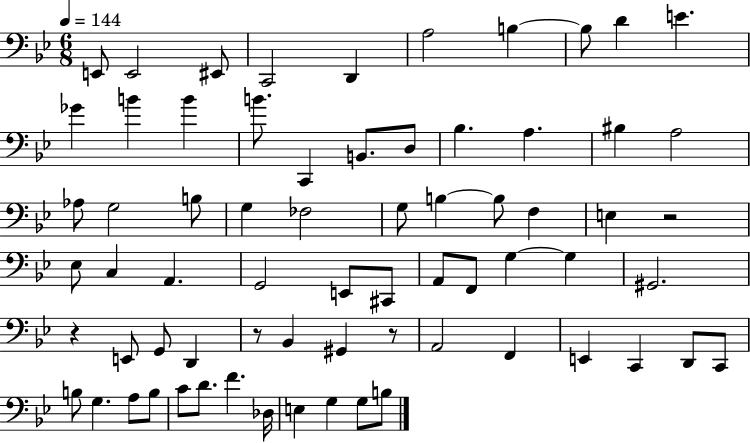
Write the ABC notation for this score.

X:1
T:
M:6/8
L:1/8
Q:1/4=144
K:Bb clef=bass
=E,, =E,,4 ^E,, | C,,4 D,,2 | A,4 =B,2- | =B, D2 =E3 |
_G2 =B2 =B2 | =B3/2 C,,2 =B,,3/2 D, | B,3 A,3 | ^B,2 A,4 |
_A, G,4 =B, | G,2 _F,4 | G, =B,2- =B, F,2 | =E,2 z4 |
E, C,2 A,,3 | G,,4 =E,, ^C,, | A,, F,, G,2- G,2 | ^G,,6 |
z2 =E,, G,, D,,2 | z B,,2 ^G,,2 z | A,,4 F,,2 | =E,,2 C,,2 D,, C,, |
=B, G,3 A, =B, | C D3/2 F3 _D,/2 | =E,2 G,2 G, =B, |]